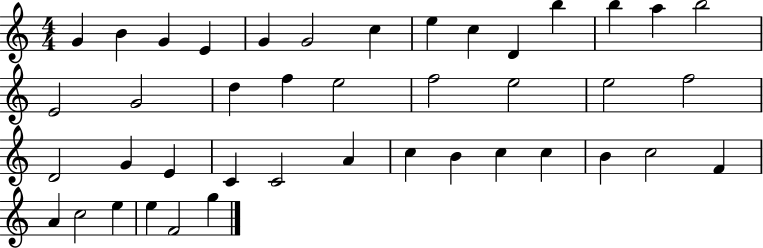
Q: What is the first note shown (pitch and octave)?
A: G4